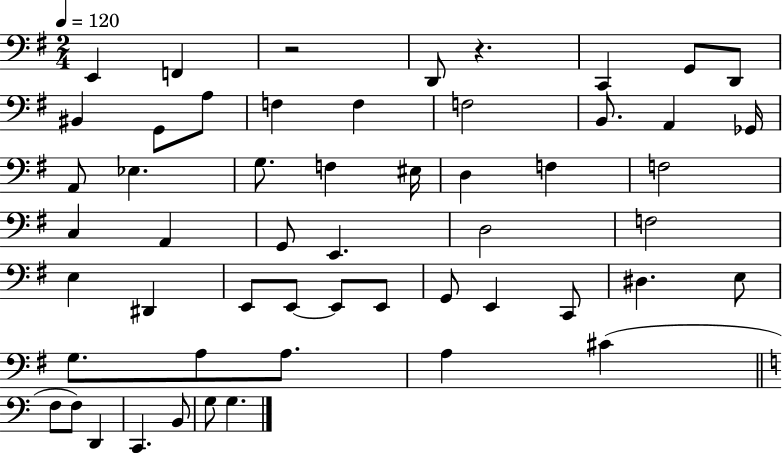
{
  \clef bass
  \numericTimeSignature
  \time 2/4
  \key g \major
  \tempo 4 = 120
  e,4 f,4 | r2 | d,8 r4. | c,4 g,8 d,8 | \break bis,4 g,8 a8 | f4 f4 | f2 | b,8. a,4 ges,16 | \break a,8 ees4. | g8. f4 eis16 | d4 f4 | f2 | \break c4 a,4 | g,8 e,4. | d2 | f2 | \break e4 dis,4 | e,8 e,8~ e,8 e,8 | g,8 e,4 c,8 | dis4. e8 | \break g8. a8 a8. | a4 cis'4( | \bar "||" \break \key c \major f8 f8) d,4 | c,4. b,8 | g8 g4. | \bar "|."
}